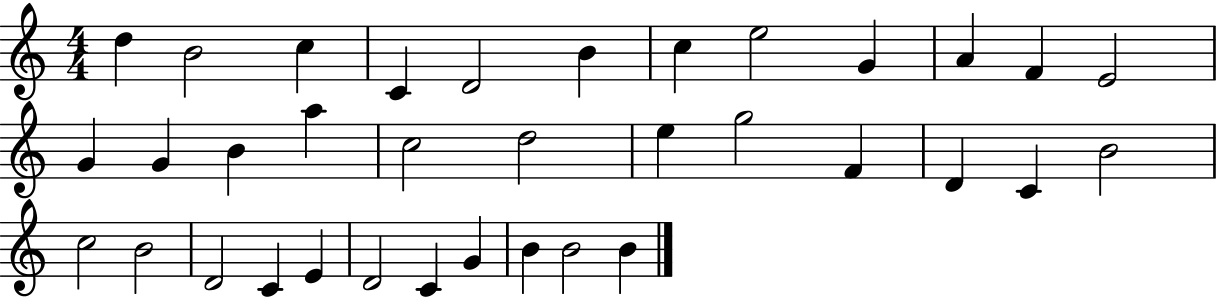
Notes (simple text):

D5/q B4/h C5/q C4/q D4/h B4/q C5/q E5/h G4/q A4/q F4/q E4/h G4/q G4/q B4/q A5/q C5/h D5/h E5/q G5/h F4/q D4/q C4/q B4/h C5/h B4/h D4/h C4/q E4/q D4/h C4/q G4/q B4/q B4/h B4/q